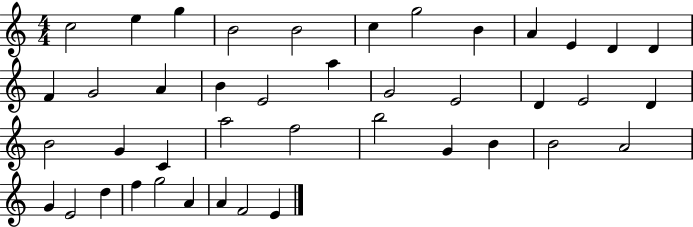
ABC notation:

X:1
T:
M:4/4
L:1/8
K:C
c4 e2 g2 | B4 B4 | c2 g4 B2 | A2 E2 D2 D2 |
F2 G4 A2 | B2 E4 a2 | G4 E4 | D2 E4 D2 |
B4 G2 C2 | a4 f4 | b4 G2 B2 | B4 A4 |
G2 E4 d2 | f2 g4 A2 | A2 F4 E2 |]